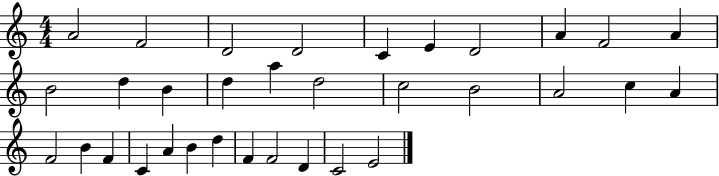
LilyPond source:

{
  \clef treble
  \numericTimeSignature
  \time 4/4
  \key c \major
  a'2 f'2 | d'2 d'2 | c'4 e'4 d'2 | a'4 f'2 a'4 | \break b'2 d''4 b'4 | d''4 a''4 d''2 | c''2 b'2 | a'2 c''4 a'4 | \break f'2 b'4 f'4 | c'4 a'4 b'4 d''4 | f'4 f'2 d'4 | c'2 e'2 | \break \bar "|."
}